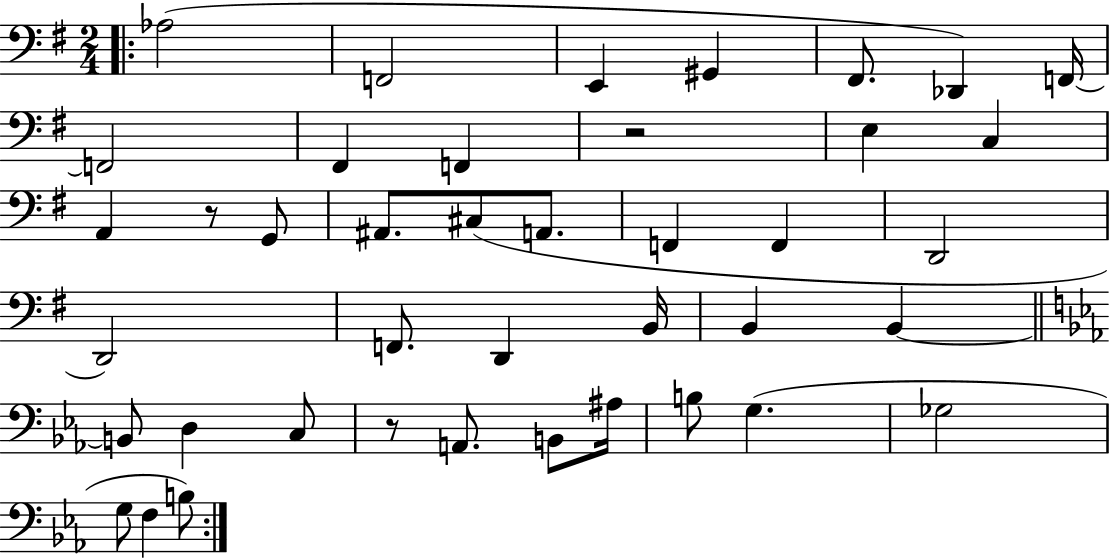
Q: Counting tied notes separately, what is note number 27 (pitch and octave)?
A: B2